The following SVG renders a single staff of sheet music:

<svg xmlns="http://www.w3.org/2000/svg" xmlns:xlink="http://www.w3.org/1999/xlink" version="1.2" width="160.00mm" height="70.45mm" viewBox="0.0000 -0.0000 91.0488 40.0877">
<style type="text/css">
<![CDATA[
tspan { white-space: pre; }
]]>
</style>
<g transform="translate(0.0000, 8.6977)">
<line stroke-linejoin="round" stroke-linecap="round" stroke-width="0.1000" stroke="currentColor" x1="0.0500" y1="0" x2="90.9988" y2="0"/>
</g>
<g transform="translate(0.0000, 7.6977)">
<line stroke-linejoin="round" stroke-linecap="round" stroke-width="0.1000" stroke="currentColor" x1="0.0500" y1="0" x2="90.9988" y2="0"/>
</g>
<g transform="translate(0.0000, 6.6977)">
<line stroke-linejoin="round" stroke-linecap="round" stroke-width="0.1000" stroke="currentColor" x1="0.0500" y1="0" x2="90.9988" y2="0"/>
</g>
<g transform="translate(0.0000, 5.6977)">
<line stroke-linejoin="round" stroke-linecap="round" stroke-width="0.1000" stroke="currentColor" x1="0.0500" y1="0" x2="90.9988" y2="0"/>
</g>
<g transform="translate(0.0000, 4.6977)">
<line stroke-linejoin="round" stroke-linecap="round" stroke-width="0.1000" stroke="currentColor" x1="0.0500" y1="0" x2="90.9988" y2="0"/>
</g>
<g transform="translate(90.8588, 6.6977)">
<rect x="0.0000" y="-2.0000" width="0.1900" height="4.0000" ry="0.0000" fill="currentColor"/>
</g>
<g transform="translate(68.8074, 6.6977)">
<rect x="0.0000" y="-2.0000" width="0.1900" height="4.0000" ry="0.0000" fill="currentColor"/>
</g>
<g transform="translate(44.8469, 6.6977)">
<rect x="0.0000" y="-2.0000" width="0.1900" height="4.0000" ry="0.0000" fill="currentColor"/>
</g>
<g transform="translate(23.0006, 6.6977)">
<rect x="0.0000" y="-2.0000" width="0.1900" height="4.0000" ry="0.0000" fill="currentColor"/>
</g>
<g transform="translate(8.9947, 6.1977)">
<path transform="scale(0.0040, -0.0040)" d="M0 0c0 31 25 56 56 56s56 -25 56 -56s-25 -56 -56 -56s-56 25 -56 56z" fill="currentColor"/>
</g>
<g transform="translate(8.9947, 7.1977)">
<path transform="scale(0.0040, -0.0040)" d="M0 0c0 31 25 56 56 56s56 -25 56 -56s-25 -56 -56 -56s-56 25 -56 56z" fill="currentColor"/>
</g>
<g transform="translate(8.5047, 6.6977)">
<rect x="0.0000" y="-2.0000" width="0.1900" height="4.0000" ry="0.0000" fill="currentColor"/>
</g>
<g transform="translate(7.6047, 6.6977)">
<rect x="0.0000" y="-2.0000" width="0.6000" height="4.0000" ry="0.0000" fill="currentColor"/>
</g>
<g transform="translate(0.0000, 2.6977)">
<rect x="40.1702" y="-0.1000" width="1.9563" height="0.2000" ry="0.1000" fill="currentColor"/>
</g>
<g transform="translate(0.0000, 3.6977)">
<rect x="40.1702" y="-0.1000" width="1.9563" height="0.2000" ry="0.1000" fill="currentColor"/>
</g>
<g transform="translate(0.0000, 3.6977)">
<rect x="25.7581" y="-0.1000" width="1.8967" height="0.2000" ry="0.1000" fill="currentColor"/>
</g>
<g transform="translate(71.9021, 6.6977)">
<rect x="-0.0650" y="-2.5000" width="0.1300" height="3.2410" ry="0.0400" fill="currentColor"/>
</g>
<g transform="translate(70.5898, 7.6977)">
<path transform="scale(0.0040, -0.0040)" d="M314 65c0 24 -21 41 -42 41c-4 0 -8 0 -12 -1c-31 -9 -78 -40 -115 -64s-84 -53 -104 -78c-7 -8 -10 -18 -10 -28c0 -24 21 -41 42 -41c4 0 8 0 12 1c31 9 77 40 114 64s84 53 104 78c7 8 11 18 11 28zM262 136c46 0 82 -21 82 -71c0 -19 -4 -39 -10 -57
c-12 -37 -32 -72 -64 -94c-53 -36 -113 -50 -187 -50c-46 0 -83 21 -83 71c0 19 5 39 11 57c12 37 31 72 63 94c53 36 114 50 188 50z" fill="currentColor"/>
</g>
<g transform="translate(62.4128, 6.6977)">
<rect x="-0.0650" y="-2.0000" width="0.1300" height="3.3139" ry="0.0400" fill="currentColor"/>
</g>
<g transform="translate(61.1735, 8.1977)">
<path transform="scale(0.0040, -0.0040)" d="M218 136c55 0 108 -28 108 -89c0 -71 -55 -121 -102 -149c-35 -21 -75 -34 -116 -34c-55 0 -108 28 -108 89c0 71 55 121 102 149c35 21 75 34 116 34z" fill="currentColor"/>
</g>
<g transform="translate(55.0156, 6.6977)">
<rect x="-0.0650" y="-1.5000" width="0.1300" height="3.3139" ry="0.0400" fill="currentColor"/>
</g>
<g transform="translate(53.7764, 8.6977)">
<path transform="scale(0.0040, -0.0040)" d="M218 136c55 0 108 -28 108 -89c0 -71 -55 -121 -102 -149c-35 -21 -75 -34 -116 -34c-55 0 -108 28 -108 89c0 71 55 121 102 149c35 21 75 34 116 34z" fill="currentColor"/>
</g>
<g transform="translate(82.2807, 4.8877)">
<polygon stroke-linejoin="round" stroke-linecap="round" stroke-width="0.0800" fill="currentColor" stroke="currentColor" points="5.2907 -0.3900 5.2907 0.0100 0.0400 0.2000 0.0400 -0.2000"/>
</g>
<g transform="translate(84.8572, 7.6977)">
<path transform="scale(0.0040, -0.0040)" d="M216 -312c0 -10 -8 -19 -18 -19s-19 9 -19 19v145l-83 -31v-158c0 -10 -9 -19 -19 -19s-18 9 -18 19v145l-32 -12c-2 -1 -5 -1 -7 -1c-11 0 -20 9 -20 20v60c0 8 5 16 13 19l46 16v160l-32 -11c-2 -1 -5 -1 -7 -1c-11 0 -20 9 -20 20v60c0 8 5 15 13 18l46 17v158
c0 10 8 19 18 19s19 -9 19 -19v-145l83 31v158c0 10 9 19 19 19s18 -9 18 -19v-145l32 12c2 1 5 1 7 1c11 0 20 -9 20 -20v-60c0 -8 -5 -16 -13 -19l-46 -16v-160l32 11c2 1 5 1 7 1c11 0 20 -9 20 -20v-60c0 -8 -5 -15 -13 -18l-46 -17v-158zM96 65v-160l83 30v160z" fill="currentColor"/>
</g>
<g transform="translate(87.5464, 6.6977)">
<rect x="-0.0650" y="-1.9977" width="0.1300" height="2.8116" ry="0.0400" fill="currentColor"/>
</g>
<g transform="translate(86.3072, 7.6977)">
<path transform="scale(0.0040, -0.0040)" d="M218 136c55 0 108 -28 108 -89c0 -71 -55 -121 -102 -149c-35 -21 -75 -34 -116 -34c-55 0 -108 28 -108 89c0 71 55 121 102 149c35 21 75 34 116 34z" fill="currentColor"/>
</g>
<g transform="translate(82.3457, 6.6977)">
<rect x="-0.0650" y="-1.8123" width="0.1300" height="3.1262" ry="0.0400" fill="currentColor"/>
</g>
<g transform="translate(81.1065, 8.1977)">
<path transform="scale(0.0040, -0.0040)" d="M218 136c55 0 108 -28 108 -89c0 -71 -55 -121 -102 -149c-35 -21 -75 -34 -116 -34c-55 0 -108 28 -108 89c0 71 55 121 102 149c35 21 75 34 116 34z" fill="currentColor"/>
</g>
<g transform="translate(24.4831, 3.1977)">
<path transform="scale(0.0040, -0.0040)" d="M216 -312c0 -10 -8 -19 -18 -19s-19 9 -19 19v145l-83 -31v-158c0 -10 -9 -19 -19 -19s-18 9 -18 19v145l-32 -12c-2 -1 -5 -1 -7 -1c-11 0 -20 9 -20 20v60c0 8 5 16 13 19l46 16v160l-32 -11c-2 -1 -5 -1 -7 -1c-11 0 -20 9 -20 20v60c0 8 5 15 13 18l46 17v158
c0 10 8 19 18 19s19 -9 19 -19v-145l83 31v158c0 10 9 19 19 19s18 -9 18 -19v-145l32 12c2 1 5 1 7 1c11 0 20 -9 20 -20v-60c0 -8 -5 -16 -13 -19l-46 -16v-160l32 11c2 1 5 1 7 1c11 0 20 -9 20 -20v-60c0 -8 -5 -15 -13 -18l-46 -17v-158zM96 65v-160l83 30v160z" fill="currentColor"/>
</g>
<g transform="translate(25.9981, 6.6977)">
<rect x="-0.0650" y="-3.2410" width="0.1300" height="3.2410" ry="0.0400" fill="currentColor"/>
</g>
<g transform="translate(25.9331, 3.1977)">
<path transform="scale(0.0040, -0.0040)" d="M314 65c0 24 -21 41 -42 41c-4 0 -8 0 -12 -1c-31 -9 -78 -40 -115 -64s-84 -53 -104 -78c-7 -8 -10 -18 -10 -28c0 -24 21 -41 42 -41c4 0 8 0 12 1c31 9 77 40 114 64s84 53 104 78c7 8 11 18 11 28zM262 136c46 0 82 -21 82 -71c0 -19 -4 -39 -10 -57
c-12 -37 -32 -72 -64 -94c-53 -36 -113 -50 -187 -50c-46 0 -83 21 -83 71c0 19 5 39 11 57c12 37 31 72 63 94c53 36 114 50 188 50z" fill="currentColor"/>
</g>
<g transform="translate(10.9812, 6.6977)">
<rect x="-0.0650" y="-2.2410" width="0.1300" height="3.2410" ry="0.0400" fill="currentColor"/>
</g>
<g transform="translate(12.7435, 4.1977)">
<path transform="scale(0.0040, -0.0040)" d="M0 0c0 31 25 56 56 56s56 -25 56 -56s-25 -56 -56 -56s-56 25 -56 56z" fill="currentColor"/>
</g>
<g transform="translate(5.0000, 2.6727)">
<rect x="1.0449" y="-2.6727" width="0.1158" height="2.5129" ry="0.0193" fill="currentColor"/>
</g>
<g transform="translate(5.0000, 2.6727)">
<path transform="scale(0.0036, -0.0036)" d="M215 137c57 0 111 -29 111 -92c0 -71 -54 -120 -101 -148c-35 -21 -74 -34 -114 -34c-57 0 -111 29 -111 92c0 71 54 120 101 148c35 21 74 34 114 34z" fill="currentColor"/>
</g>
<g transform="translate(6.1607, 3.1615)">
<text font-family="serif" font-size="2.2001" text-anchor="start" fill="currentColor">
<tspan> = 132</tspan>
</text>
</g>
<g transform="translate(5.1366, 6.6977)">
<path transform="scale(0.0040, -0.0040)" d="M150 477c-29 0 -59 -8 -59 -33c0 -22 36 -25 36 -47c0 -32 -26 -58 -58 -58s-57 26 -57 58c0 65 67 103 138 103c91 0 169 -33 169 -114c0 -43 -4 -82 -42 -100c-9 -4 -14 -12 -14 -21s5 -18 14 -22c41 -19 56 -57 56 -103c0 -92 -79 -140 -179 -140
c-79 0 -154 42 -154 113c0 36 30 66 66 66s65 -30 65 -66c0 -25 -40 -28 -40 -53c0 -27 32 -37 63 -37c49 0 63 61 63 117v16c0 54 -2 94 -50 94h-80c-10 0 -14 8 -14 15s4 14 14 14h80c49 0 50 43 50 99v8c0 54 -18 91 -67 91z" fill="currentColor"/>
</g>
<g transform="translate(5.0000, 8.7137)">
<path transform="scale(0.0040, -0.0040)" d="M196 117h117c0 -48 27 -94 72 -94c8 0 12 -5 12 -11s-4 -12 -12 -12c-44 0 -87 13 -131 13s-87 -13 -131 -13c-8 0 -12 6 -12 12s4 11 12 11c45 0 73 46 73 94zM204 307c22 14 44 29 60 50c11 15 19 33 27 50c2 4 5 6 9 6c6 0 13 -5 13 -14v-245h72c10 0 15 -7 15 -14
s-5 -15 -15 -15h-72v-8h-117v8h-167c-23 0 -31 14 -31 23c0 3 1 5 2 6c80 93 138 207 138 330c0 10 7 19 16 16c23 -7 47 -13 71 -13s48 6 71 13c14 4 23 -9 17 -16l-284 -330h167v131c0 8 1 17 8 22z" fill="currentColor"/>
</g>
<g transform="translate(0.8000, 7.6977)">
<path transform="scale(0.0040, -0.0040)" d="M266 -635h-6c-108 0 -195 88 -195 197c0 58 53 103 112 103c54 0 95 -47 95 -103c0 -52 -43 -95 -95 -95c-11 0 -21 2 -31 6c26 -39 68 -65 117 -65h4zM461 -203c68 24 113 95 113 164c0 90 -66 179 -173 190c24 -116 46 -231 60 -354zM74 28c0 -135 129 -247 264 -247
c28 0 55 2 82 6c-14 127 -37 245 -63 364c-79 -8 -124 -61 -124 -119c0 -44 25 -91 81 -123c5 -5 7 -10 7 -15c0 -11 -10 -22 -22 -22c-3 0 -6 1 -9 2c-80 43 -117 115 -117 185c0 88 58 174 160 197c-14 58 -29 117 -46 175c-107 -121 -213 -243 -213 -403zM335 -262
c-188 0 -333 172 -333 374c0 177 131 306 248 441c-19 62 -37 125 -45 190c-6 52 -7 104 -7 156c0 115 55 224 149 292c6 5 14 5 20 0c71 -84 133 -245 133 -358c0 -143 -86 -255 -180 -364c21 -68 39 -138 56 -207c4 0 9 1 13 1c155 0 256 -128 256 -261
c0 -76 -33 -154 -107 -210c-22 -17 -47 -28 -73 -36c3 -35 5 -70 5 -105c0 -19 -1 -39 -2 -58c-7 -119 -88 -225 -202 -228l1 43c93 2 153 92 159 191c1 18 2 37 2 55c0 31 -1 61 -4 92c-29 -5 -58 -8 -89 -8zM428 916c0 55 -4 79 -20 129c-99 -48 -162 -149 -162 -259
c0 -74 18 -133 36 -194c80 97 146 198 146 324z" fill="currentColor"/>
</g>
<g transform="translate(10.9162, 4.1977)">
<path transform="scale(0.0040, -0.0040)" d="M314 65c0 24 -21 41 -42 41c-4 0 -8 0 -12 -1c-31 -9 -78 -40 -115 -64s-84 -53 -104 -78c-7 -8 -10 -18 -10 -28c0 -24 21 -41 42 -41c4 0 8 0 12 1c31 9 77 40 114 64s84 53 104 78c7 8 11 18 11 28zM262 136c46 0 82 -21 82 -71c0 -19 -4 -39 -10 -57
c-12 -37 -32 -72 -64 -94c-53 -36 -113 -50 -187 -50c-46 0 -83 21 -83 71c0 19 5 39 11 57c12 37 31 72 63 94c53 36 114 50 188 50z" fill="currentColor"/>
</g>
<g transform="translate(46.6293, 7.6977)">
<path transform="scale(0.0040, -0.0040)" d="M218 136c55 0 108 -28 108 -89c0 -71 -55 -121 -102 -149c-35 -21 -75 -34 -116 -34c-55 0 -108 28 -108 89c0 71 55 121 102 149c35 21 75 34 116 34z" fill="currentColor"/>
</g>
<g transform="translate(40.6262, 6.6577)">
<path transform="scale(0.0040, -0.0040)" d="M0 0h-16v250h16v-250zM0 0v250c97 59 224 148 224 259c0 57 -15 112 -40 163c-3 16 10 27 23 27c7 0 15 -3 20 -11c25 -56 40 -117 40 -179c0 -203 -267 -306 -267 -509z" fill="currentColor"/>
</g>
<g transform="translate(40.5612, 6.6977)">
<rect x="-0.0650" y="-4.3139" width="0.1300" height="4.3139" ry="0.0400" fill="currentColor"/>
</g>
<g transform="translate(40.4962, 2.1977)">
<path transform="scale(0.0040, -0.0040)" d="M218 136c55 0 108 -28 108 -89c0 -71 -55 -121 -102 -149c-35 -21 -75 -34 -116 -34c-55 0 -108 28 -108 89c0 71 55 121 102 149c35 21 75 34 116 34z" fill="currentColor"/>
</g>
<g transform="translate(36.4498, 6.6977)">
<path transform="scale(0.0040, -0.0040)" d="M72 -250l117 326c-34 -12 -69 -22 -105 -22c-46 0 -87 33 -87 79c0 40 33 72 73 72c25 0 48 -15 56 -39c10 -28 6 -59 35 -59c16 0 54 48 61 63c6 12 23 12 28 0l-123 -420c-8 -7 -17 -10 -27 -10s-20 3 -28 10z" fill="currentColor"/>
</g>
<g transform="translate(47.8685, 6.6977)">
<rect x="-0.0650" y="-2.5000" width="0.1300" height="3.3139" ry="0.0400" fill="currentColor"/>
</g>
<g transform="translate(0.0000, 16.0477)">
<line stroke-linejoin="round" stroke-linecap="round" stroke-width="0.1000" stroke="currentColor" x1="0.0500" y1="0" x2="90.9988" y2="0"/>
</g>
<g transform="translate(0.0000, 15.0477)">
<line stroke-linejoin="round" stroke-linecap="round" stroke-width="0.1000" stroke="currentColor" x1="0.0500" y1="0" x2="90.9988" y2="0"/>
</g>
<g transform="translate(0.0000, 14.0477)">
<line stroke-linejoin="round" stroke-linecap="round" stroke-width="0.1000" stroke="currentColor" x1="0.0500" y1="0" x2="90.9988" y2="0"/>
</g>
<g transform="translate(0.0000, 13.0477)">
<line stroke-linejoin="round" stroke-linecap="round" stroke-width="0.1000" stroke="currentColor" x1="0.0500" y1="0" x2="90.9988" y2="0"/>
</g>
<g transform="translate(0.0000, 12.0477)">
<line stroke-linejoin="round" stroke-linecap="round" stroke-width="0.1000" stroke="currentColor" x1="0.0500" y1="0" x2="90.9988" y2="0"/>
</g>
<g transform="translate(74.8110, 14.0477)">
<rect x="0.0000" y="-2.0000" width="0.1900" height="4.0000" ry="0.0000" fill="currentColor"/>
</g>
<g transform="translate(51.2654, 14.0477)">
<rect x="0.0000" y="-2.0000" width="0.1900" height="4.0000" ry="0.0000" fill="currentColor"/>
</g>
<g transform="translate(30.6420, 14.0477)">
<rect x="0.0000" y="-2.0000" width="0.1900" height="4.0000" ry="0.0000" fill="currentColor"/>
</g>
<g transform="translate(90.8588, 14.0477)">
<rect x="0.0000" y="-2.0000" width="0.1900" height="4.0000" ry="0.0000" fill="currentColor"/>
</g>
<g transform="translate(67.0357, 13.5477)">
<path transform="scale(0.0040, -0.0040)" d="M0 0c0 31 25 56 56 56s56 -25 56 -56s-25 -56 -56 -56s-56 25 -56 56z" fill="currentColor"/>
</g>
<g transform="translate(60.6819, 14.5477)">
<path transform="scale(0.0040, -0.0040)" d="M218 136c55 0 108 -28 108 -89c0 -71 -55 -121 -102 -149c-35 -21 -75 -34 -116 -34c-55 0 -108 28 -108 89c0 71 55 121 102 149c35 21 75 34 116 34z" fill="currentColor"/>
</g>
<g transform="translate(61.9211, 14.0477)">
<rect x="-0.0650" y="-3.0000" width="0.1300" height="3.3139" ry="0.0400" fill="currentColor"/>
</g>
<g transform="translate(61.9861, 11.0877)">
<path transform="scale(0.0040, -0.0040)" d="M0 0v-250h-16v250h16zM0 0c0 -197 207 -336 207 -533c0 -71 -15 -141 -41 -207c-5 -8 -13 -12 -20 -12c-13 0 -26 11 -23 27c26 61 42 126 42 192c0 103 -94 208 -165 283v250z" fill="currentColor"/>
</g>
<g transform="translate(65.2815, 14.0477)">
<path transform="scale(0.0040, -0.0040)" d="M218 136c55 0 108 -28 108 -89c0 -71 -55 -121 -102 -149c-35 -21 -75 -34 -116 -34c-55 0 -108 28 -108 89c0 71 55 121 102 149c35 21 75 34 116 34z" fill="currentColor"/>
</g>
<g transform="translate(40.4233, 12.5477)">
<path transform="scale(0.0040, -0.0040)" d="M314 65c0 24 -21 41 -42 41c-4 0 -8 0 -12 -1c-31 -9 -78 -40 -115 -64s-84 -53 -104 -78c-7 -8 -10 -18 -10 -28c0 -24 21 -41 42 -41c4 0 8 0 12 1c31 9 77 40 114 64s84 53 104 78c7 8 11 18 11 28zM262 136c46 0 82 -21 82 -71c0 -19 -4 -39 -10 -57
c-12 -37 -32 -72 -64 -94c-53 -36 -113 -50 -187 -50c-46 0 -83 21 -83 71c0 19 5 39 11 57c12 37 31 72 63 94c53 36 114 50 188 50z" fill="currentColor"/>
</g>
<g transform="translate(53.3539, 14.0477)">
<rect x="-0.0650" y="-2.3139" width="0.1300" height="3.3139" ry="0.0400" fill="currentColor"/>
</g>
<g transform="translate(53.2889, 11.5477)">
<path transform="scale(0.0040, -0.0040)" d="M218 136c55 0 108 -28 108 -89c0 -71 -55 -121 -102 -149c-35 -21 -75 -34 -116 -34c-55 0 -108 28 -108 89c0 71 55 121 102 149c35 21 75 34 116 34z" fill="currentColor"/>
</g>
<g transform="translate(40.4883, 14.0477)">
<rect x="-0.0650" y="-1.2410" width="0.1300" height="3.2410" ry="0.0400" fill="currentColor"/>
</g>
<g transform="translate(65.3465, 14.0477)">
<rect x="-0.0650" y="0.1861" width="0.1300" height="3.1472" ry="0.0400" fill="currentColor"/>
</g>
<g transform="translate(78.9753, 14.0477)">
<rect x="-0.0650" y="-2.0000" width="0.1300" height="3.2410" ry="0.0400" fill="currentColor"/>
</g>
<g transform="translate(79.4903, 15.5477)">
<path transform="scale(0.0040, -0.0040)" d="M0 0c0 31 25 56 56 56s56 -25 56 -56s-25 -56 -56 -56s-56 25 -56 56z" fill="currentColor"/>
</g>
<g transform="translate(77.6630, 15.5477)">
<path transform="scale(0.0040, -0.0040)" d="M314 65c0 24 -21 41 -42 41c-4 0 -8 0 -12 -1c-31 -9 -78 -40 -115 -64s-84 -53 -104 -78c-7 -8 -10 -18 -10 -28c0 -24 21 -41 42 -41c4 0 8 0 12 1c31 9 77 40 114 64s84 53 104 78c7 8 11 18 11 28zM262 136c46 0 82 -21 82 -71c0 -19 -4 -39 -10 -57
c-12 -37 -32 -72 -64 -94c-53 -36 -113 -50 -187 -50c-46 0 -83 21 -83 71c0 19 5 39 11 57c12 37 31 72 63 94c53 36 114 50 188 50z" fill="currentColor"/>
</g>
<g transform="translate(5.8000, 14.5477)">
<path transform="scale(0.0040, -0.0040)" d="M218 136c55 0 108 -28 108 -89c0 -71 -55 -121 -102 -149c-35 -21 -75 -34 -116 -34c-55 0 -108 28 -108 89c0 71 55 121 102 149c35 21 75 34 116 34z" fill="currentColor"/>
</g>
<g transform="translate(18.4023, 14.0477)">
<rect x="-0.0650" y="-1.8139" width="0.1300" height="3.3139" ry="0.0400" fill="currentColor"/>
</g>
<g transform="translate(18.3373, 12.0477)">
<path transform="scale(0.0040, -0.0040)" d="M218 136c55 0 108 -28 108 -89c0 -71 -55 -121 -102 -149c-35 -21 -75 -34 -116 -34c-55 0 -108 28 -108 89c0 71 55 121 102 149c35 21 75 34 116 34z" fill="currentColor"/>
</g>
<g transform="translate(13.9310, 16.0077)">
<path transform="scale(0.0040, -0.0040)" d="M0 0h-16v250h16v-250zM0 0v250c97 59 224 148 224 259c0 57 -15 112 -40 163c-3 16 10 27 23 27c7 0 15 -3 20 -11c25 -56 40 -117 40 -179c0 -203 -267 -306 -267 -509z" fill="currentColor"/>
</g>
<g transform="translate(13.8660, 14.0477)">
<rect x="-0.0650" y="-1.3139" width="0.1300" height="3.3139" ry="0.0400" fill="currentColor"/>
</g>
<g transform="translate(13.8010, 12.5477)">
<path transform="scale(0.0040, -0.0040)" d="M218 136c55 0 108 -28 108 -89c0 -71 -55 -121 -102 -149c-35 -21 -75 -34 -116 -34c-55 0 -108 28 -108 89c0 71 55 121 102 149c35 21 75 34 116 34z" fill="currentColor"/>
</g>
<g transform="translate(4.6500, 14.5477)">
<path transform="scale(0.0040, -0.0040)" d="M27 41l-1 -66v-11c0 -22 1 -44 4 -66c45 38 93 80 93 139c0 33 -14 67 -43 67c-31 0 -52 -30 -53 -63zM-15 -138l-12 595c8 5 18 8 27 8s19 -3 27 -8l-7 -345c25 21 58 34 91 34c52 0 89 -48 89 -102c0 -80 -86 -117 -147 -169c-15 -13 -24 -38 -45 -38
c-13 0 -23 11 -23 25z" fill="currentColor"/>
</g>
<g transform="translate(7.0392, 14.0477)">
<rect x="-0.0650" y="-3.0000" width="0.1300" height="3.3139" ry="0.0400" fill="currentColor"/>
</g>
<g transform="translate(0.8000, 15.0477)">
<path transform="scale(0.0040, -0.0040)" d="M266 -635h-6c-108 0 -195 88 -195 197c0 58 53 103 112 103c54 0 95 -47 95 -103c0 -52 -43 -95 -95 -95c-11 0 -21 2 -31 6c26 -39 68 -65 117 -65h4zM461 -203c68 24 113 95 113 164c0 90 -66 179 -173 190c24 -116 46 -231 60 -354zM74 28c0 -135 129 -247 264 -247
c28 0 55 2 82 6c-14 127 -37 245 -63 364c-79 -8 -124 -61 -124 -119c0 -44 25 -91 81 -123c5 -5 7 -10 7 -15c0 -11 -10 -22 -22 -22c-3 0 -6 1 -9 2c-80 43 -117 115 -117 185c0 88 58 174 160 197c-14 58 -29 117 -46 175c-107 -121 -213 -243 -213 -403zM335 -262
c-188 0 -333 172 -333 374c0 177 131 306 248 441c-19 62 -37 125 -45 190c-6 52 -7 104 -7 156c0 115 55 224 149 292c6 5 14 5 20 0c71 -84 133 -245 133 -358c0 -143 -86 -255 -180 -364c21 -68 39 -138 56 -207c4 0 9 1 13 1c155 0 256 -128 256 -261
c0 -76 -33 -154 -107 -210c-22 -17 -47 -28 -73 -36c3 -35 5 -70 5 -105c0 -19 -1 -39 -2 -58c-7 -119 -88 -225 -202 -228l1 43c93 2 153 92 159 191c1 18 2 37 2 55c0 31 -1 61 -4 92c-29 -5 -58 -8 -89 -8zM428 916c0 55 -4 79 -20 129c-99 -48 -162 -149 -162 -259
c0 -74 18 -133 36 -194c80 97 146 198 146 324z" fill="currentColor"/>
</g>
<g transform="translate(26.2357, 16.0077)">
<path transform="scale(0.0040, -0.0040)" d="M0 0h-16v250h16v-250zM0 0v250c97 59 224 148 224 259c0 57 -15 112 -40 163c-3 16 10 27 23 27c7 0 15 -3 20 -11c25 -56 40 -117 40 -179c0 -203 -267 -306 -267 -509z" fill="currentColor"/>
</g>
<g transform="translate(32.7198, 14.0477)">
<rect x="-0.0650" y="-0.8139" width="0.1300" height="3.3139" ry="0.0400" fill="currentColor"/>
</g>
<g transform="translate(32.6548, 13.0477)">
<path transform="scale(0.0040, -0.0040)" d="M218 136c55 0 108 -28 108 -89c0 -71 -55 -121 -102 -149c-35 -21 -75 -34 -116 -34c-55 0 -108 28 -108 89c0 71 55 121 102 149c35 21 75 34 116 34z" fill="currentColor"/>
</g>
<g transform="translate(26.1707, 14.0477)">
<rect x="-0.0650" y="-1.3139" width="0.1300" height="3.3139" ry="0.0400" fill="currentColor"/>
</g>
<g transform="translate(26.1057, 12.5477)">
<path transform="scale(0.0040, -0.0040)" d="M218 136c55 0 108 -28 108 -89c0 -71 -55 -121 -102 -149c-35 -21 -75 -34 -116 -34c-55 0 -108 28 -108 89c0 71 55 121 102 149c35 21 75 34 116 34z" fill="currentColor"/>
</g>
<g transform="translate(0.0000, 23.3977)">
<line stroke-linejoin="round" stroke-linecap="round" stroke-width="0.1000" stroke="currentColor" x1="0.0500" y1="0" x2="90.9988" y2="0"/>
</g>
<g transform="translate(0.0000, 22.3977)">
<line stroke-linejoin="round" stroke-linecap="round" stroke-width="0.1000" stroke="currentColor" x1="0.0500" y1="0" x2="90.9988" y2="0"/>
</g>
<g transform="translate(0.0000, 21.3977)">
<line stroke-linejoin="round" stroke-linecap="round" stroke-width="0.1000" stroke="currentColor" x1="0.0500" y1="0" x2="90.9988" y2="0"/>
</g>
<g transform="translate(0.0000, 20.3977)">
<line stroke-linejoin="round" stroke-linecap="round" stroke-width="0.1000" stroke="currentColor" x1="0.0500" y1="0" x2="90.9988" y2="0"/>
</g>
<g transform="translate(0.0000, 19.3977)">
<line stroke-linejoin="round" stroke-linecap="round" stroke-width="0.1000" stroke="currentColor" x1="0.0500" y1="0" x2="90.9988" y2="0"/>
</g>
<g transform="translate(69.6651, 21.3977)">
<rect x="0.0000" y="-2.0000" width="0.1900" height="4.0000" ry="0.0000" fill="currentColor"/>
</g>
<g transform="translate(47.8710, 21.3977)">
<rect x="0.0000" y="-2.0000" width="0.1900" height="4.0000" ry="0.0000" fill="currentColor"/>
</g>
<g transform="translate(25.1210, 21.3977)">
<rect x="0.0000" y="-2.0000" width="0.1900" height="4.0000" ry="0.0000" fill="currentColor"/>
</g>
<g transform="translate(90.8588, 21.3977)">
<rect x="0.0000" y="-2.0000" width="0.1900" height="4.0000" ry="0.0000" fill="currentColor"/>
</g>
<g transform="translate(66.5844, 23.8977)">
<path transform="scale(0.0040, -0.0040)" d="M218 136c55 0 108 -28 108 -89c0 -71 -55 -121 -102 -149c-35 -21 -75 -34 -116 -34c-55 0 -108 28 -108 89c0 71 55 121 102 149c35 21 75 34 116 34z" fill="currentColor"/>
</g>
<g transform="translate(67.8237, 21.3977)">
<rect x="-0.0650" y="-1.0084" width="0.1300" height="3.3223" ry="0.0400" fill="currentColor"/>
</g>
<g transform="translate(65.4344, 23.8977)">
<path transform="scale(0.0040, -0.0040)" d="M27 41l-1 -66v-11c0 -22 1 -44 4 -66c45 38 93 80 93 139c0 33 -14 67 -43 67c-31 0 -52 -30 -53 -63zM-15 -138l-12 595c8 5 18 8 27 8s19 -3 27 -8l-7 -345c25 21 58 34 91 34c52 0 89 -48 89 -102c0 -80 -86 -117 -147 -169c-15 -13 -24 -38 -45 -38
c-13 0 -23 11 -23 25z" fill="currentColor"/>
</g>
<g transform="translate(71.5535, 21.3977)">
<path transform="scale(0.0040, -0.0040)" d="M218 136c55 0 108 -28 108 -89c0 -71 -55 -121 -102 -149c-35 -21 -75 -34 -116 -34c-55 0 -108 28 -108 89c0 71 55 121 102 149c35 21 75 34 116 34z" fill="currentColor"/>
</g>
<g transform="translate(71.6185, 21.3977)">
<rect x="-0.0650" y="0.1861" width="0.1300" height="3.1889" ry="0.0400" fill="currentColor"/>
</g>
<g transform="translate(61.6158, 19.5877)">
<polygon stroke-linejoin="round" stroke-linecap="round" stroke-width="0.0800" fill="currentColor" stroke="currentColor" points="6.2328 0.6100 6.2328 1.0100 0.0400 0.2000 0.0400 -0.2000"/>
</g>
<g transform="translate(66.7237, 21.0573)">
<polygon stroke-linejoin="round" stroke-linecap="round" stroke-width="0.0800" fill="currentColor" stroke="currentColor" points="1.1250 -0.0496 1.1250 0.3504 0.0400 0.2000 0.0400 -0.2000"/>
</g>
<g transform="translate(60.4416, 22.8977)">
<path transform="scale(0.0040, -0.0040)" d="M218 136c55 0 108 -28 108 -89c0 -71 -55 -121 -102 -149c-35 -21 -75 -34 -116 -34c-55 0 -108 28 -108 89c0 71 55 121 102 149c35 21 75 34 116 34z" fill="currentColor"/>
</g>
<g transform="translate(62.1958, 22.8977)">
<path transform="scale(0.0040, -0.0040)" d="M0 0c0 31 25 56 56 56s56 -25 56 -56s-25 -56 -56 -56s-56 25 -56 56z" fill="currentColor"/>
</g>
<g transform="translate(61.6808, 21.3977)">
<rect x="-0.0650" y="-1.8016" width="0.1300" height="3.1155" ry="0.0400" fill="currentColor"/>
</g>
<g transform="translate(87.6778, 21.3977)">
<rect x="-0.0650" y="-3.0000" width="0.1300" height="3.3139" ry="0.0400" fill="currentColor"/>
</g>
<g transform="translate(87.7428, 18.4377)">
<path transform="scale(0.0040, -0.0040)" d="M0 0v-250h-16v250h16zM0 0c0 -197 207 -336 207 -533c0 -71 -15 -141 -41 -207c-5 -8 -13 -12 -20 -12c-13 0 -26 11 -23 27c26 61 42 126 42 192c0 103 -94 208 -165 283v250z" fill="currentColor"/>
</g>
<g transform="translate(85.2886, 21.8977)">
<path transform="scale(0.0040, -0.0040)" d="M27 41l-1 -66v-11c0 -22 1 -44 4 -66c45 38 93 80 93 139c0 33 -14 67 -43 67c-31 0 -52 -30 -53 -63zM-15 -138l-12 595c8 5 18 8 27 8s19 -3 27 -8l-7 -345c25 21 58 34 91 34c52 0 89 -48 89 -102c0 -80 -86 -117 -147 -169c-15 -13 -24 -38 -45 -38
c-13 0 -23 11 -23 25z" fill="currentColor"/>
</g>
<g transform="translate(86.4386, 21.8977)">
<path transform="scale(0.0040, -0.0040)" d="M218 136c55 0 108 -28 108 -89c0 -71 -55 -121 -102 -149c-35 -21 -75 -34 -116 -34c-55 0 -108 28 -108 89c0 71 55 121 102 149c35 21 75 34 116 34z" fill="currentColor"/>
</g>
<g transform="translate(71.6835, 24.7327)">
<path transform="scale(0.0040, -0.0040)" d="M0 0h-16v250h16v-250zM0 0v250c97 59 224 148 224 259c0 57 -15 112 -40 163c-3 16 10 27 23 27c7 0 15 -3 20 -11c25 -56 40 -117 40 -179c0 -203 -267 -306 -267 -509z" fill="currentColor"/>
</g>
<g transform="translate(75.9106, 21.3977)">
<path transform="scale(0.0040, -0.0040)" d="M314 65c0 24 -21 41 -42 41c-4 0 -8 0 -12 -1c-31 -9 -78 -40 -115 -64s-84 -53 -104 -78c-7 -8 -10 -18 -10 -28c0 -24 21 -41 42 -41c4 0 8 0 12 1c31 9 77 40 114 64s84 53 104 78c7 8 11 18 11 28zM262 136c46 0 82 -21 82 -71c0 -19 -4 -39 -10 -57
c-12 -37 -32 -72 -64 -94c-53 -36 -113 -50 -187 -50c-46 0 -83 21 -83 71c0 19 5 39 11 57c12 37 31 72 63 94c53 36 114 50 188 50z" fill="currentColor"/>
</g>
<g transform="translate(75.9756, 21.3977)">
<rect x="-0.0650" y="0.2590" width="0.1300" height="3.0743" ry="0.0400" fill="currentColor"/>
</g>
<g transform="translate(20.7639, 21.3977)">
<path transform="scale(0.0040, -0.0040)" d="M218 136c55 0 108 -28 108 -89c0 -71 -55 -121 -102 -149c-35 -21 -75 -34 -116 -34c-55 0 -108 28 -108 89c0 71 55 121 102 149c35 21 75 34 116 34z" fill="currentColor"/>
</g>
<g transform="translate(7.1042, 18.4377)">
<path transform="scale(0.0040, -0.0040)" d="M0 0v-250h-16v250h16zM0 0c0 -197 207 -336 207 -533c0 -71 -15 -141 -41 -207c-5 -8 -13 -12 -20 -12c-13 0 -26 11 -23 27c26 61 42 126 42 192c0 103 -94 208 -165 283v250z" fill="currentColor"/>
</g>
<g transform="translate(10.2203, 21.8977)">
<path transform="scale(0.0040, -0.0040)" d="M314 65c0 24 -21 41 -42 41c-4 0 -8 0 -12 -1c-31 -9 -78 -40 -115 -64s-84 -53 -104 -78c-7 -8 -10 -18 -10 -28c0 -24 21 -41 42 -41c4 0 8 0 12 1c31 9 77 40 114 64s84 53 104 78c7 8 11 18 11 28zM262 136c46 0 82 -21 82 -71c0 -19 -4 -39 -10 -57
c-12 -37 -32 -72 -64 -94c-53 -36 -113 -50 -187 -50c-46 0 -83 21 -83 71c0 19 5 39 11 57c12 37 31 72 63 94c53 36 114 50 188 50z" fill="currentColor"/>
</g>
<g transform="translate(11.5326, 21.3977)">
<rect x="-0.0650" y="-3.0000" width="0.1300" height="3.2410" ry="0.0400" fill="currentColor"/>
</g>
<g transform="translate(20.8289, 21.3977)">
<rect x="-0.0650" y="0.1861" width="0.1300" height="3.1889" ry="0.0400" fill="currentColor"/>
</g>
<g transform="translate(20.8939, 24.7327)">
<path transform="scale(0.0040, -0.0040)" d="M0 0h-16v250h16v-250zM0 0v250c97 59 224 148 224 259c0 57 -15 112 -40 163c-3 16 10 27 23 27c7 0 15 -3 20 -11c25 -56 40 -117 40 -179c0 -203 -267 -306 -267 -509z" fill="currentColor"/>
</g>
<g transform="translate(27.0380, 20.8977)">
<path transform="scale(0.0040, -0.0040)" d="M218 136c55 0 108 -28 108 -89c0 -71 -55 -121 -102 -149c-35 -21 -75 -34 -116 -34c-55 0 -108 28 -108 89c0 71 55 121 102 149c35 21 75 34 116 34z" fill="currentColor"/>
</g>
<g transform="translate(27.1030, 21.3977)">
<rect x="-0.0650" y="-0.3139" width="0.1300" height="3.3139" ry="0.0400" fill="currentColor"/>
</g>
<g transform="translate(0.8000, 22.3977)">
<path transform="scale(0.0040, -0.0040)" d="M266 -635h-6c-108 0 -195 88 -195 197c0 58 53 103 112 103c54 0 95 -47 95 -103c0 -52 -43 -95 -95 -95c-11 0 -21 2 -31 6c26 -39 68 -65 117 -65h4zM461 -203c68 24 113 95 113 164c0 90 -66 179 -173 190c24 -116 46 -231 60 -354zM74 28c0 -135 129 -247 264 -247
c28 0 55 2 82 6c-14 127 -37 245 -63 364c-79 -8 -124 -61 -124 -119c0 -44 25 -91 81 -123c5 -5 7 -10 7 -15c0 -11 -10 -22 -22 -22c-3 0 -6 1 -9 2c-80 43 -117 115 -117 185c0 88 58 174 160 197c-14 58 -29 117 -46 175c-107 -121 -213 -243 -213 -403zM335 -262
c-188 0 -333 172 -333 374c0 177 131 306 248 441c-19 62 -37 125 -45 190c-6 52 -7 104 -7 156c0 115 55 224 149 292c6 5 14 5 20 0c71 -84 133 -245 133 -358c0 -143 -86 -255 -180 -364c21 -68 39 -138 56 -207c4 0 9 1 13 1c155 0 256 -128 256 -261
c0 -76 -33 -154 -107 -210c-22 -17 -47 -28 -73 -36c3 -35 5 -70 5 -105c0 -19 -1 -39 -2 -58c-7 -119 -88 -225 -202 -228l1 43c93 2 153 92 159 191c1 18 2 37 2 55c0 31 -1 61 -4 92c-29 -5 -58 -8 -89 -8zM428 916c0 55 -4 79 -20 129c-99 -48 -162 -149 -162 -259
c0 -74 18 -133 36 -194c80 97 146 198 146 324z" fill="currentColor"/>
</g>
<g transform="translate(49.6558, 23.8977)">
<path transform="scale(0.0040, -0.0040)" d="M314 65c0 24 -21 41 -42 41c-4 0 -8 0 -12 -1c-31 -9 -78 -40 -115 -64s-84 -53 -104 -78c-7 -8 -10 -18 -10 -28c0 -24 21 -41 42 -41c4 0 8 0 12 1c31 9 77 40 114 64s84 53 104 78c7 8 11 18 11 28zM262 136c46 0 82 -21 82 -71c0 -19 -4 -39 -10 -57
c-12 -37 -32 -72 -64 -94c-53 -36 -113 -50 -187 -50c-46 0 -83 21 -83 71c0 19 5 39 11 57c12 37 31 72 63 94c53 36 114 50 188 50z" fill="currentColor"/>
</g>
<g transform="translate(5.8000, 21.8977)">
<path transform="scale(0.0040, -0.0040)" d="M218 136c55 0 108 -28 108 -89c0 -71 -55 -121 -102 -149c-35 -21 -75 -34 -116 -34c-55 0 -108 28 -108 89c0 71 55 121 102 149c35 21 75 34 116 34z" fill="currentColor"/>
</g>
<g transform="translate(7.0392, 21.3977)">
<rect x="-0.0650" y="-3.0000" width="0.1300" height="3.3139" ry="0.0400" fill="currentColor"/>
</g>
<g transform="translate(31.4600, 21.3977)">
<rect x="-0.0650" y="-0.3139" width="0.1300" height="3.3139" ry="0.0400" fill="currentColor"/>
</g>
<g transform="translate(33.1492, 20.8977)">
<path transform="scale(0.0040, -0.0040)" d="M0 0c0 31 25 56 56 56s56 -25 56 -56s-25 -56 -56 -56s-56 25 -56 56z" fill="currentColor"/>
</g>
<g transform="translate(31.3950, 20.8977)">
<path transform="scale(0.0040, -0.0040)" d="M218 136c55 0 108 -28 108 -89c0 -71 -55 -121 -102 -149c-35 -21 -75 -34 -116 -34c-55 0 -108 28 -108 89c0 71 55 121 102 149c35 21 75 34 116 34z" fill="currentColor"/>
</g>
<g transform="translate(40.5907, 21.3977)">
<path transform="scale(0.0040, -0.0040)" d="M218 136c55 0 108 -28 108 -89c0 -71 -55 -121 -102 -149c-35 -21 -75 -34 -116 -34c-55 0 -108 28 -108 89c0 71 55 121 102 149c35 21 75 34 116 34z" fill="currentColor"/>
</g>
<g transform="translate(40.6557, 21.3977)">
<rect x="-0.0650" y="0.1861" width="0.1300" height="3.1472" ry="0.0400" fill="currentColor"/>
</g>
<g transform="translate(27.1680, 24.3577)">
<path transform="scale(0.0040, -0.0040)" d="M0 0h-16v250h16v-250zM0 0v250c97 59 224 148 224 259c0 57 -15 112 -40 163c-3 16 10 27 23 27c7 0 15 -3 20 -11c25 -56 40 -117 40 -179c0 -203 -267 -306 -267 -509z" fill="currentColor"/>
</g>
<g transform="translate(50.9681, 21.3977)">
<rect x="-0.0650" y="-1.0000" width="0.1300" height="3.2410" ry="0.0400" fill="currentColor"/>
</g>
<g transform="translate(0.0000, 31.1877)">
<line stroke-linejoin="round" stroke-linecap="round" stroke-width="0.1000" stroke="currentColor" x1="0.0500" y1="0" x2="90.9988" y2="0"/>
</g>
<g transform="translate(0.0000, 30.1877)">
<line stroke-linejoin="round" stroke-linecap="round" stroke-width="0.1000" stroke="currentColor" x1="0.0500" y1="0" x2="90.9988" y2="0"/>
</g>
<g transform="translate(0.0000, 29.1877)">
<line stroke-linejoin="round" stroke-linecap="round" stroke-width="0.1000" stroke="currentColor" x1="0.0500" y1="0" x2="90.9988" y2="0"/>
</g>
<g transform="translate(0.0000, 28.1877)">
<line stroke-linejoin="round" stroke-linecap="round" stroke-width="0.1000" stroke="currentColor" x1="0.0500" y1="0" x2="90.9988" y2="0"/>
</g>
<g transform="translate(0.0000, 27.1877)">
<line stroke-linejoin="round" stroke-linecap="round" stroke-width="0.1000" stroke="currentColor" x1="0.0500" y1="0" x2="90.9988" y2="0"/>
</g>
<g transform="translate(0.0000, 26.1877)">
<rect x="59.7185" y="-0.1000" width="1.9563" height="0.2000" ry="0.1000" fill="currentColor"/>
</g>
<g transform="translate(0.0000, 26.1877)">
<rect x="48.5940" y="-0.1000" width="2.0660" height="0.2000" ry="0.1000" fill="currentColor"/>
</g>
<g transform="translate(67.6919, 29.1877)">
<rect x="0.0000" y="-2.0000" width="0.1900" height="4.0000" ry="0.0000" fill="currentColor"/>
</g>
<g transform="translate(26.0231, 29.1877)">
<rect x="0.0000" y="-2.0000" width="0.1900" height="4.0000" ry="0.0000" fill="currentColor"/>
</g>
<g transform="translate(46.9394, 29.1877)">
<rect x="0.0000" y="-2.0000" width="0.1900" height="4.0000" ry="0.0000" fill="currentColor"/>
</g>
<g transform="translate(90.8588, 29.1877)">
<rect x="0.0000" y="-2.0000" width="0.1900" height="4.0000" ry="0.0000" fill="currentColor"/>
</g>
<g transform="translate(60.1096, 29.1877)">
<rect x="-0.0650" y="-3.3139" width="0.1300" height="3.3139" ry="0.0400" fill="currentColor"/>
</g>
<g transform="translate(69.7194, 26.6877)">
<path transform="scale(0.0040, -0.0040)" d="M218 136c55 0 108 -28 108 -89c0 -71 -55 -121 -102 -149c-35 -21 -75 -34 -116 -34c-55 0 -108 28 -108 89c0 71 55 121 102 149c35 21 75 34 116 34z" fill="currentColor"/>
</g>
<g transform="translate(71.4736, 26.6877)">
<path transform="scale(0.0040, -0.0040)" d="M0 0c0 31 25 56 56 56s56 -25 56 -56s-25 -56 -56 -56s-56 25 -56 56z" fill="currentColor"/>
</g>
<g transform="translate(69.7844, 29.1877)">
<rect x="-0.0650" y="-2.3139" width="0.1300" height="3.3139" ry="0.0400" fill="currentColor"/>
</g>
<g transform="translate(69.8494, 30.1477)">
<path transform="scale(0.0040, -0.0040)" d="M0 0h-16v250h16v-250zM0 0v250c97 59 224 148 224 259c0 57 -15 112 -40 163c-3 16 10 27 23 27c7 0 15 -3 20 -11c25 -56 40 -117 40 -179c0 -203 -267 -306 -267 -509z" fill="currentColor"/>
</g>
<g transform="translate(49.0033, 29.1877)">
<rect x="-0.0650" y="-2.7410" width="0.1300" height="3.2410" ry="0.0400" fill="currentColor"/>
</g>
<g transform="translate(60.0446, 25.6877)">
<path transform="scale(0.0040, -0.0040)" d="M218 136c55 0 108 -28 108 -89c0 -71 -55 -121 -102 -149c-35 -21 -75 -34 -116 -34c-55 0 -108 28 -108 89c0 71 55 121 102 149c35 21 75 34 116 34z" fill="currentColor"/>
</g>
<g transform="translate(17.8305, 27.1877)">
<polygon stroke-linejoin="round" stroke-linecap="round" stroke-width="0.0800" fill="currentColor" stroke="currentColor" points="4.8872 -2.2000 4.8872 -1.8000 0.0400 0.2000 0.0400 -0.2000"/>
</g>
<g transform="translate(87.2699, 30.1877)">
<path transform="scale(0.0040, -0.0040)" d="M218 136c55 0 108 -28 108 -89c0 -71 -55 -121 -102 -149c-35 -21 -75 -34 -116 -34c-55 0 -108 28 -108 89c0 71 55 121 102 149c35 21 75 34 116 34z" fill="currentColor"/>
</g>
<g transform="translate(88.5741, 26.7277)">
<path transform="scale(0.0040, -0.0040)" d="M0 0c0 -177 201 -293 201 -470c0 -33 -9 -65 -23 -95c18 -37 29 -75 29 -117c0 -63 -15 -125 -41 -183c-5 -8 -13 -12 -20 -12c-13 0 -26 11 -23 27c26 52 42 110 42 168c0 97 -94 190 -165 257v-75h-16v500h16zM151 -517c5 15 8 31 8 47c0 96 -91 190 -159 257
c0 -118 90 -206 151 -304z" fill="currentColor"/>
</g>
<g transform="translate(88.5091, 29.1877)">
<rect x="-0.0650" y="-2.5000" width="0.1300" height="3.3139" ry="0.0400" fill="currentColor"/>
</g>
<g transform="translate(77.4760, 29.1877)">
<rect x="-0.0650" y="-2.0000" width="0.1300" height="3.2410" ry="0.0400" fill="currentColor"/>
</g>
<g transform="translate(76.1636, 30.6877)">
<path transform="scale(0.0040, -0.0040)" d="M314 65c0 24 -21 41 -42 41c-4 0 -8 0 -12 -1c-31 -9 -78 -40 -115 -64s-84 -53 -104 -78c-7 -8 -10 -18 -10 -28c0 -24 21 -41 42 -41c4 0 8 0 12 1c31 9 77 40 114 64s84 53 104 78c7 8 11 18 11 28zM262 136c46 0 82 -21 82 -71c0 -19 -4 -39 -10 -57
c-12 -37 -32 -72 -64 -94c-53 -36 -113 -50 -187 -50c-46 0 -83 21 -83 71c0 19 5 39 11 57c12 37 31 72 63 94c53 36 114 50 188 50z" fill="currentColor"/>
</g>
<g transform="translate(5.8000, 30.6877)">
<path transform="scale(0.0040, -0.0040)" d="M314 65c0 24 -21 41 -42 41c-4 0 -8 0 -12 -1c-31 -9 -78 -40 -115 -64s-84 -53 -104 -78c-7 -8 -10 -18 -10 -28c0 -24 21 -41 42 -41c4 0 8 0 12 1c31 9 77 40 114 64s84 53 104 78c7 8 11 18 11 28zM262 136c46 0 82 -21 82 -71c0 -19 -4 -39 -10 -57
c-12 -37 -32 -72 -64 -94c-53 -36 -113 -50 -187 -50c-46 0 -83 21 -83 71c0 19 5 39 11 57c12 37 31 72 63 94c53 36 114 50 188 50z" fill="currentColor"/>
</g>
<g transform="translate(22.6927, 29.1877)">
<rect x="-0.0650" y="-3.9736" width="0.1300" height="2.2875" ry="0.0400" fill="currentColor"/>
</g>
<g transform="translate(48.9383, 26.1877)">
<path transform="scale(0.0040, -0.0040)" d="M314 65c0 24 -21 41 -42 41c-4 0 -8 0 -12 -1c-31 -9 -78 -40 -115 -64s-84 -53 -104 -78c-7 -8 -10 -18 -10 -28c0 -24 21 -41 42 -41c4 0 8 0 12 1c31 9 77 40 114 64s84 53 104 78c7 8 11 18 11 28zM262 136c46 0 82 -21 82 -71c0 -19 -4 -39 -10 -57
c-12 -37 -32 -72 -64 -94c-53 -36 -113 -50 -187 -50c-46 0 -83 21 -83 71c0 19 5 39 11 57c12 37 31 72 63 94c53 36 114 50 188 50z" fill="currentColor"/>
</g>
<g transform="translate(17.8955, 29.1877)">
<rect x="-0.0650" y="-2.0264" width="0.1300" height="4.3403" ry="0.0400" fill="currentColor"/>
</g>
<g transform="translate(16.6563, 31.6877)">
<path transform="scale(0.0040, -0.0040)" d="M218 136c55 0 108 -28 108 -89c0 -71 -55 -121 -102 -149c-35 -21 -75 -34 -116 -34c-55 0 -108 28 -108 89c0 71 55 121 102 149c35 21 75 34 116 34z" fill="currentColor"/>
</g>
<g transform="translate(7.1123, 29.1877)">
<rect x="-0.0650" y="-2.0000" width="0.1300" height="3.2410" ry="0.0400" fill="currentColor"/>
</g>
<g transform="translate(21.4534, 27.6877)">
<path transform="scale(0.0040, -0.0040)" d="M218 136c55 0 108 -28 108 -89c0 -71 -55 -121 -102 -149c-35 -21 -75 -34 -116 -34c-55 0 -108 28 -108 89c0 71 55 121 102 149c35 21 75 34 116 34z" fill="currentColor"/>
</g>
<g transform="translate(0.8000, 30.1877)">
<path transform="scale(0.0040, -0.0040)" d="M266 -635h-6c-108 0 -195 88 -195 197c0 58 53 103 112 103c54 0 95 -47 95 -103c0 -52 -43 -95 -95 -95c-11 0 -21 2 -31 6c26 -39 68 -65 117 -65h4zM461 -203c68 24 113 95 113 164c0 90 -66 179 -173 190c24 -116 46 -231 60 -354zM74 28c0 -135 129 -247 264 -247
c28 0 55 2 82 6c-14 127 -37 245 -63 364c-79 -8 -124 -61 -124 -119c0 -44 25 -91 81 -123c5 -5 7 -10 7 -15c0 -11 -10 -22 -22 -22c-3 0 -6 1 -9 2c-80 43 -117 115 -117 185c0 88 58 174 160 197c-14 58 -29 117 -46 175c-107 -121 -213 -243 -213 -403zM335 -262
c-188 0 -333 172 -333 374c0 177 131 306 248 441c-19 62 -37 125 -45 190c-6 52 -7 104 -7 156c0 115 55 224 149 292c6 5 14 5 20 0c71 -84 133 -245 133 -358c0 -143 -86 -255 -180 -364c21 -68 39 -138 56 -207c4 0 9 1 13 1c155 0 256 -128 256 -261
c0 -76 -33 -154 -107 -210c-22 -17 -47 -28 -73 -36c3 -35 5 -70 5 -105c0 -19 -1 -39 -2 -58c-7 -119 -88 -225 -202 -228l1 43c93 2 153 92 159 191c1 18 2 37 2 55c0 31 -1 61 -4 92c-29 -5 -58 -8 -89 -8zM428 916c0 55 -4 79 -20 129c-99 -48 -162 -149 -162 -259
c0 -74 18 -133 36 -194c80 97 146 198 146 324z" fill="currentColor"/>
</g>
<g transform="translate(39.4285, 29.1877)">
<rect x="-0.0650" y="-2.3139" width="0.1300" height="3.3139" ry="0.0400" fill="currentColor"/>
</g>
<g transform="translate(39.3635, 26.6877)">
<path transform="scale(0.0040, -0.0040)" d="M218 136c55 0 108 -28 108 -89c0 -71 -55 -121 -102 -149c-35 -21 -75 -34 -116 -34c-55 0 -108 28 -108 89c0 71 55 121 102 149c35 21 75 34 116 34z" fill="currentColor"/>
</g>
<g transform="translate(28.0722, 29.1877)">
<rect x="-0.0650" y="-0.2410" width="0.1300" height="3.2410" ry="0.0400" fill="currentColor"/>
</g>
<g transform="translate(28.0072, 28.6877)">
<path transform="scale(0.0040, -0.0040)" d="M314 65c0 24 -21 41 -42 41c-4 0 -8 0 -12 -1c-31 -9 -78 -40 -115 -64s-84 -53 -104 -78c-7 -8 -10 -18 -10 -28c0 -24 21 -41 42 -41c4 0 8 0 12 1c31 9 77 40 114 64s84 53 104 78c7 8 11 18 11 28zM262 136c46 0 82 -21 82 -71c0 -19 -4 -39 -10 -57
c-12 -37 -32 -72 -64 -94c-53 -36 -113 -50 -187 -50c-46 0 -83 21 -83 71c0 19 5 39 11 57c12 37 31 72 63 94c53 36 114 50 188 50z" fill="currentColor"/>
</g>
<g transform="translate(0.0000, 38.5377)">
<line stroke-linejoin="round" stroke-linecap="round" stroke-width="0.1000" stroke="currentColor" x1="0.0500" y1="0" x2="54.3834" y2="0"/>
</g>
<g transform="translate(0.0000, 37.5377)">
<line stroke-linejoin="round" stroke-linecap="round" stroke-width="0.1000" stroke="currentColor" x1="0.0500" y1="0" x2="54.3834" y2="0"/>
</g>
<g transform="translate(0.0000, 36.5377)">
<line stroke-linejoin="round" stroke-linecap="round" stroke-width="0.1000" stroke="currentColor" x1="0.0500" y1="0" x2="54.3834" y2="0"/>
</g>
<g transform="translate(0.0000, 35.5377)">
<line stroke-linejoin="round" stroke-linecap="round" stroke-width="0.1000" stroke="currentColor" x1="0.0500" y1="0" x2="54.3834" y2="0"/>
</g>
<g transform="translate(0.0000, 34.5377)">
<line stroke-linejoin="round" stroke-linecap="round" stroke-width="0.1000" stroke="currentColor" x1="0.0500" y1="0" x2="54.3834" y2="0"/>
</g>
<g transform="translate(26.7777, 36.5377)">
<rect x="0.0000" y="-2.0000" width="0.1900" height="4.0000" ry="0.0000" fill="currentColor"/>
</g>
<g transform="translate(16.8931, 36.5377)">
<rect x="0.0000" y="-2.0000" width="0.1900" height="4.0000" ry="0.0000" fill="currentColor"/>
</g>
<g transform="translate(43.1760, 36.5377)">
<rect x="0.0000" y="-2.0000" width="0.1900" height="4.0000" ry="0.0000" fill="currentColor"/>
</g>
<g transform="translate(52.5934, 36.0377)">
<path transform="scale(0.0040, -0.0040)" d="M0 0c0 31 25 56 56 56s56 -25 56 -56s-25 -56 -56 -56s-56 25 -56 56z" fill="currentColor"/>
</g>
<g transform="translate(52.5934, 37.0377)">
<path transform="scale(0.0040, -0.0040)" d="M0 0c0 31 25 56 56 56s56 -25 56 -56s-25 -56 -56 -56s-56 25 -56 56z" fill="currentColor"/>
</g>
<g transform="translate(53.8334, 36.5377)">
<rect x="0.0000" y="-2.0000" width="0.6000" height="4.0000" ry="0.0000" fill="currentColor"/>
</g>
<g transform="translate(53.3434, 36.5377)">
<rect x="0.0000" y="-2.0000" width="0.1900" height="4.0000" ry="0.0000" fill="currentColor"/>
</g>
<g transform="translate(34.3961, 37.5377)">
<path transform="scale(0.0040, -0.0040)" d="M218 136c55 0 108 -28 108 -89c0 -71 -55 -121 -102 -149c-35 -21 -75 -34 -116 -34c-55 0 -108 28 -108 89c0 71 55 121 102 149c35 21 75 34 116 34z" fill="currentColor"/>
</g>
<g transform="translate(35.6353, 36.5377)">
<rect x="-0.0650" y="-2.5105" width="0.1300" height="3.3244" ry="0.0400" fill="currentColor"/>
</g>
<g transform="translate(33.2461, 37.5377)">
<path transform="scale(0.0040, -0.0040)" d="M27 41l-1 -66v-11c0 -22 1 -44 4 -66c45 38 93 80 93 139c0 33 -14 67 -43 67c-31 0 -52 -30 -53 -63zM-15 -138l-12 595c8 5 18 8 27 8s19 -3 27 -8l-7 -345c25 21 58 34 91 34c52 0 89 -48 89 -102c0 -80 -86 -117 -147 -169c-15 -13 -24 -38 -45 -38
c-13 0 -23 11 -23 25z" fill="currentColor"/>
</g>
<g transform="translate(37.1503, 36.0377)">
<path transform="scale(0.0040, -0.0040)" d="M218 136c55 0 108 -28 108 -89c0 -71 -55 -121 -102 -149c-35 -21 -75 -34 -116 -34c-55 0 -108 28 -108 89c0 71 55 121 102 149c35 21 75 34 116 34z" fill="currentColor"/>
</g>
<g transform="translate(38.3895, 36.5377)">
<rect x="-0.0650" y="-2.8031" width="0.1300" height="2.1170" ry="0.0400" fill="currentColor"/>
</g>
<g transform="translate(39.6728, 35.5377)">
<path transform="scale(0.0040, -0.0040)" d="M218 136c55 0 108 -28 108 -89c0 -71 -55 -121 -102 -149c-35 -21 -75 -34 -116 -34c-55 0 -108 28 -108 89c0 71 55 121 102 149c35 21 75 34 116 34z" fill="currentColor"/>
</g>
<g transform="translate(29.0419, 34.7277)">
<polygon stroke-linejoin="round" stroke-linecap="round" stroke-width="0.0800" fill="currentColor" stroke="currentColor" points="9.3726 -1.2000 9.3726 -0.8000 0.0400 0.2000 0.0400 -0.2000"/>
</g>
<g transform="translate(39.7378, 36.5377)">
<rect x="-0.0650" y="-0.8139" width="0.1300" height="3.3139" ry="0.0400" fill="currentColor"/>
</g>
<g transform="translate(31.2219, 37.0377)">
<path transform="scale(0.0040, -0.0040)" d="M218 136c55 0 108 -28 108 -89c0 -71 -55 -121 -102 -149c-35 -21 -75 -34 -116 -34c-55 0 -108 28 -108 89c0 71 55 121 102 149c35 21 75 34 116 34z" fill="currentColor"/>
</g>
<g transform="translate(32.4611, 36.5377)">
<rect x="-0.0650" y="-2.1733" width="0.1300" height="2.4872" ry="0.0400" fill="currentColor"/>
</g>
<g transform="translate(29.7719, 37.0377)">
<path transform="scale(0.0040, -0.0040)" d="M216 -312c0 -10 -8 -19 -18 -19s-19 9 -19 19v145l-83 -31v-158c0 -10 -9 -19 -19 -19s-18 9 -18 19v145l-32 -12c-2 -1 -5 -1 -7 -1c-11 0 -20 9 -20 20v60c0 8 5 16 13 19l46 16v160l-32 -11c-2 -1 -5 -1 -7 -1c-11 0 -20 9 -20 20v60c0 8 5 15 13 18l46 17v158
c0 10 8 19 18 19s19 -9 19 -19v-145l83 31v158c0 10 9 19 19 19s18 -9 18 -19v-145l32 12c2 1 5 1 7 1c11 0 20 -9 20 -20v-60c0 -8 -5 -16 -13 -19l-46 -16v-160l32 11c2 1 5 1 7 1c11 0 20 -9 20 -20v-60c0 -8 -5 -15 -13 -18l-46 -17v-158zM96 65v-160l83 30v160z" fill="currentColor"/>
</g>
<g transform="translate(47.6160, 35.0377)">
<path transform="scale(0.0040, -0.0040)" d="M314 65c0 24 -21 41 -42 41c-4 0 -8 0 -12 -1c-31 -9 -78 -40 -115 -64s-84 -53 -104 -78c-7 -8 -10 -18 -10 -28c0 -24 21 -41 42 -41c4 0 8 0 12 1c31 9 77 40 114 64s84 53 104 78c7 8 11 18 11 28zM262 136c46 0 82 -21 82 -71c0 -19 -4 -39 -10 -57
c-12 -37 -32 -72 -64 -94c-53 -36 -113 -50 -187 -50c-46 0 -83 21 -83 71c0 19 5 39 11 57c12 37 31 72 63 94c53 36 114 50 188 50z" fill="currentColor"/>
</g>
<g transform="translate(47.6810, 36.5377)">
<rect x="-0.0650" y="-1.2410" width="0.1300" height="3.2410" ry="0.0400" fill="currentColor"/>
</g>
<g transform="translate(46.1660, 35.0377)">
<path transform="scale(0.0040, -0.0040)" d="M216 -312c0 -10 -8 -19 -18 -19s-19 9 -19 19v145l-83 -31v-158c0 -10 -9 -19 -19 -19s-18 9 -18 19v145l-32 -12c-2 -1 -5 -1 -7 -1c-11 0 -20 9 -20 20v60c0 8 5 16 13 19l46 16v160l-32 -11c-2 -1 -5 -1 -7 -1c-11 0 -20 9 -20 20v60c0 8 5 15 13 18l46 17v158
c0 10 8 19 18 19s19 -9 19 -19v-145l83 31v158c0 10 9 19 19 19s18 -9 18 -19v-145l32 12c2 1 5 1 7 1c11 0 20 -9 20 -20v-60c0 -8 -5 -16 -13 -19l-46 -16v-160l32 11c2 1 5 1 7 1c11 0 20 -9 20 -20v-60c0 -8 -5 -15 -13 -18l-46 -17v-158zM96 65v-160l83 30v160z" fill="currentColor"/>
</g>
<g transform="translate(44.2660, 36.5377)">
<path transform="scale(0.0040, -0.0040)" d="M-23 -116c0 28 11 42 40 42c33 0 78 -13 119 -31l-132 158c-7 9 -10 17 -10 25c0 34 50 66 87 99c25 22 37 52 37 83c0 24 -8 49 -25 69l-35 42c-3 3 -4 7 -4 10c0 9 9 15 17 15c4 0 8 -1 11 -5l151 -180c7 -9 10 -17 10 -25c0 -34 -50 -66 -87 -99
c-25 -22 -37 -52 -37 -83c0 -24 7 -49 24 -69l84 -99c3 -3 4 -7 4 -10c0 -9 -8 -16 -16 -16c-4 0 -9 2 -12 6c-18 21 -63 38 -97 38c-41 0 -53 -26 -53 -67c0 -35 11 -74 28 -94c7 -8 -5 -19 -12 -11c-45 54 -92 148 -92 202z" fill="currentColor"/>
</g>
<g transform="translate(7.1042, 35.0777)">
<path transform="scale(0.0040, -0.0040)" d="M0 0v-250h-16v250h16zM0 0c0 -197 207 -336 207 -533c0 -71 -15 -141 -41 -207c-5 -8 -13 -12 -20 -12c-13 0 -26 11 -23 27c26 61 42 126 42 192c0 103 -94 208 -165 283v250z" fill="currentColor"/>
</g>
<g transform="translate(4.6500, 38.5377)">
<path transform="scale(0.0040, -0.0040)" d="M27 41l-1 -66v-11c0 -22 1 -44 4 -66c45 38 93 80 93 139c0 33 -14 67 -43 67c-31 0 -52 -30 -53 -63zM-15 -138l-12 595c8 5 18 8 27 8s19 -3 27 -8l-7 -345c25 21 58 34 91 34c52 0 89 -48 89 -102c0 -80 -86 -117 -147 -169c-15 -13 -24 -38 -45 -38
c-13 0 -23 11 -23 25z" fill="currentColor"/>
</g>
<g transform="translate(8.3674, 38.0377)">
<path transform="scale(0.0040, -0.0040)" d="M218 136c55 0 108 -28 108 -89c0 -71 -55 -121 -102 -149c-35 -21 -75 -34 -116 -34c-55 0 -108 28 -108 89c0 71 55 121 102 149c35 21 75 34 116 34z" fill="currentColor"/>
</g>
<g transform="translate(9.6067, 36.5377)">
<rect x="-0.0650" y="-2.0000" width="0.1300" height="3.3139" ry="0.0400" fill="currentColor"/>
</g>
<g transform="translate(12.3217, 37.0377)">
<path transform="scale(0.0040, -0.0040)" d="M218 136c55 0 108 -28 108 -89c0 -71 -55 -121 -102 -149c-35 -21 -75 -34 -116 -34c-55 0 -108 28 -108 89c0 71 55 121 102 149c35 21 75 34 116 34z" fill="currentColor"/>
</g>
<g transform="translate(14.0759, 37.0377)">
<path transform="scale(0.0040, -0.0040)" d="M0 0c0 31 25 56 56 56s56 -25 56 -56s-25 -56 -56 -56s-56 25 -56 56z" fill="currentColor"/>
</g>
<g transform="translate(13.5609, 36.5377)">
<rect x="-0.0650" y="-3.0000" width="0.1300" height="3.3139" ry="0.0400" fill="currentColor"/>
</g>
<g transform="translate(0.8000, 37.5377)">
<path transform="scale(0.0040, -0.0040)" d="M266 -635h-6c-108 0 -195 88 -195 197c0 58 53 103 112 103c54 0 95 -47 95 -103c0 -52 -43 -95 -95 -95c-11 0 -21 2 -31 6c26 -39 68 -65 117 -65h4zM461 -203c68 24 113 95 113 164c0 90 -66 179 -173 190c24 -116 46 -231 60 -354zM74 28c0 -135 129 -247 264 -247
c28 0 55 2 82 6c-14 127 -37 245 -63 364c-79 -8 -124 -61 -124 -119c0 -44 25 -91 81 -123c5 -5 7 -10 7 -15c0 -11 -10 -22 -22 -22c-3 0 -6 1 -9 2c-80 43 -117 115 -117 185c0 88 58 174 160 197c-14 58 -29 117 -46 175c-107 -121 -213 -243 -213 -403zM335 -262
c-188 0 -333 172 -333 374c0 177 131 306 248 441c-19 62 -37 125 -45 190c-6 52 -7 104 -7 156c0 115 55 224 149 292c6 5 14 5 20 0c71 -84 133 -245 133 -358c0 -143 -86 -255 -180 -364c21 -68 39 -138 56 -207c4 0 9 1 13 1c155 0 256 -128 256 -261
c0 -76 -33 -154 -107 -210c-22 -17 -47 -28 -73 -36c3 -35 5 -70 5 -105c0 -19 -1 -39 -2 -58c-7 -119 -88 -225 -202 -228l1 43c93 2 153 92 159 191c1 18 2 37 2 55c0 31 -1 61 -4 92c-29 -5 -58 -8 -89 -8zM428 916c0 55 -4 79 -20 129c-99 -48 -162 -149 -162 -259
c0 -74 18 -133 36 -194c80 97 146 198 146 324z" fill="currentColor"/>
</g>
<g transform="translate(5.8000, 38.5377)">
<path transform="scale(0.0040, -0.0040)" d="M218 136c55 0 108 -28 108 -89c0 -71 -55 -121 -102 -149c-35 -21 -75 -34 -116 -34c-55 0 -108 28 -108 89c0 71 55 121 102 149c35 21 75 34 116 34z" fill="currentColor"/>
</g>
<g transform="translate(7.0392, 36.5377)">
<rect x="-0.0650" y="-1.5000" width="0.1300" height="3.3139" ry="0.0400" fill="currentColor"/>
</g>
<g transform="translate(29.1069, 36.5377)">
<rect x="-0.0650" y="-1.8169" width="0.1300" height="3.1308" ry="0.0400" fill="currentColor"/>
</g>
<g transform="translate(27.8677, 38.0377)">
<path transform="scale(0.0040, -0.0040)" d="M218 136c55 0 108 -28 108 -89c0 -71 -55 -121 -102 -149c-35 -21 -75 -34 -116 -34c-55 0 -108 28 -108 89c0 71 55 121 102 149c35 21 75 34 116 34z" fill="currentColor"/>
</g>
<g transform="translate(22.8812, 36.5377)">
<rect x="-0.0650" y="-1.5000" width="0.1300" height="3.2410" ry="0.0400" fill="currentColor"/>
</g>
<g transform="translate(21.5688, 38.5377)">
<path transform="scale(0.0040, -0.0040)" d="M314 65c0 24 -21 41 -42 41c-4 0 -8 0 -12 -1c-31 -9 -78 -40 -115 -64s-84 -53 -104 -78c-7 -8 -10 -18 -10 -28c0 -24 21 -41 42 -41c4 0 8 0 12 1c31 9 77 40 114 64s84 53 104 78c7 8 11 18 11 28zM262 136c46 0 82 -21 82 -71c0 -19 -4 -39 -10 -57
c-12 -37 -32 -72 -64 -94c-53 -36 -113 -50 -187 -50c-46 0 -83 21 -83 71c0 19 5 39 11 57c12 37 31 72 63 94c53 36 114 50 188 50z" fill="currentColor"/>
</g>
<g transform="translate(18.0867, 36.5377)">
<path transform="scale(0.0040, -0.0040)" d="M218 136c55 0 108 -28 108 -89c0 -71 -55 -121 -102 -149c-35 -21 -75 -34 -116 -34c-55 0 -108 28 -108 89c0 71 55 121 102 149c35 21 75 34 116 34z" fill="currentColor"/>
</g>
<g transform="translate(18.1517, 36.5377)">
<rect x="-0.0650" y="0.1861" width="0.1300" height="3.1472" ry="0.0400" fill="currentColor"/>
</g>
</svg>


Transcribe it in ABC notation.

X:1
T:
M:3/4
L:1/8
Q:1/4=132
K:C
|: g6 | ^b4 z d' | G2 E2 F2 | G4 F ^G |
_A2 e f2 e | d2 e4 | g2 A B3 | F6 |
A A4 B | c c3 B2 | D4 F3/2 _D/2 | B B4 _A |
F4 D e | c4 g2 | a4 b2 | g3/2 F4 G/2 |
_E F2 A3 | B2 E4 | F ^A _G c d2 | z2 ^e4 :|